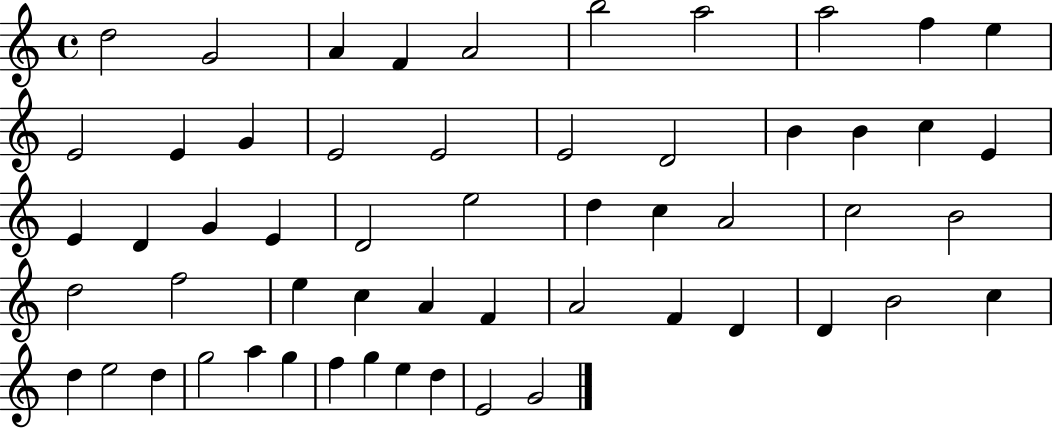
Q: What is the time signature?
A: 4/4